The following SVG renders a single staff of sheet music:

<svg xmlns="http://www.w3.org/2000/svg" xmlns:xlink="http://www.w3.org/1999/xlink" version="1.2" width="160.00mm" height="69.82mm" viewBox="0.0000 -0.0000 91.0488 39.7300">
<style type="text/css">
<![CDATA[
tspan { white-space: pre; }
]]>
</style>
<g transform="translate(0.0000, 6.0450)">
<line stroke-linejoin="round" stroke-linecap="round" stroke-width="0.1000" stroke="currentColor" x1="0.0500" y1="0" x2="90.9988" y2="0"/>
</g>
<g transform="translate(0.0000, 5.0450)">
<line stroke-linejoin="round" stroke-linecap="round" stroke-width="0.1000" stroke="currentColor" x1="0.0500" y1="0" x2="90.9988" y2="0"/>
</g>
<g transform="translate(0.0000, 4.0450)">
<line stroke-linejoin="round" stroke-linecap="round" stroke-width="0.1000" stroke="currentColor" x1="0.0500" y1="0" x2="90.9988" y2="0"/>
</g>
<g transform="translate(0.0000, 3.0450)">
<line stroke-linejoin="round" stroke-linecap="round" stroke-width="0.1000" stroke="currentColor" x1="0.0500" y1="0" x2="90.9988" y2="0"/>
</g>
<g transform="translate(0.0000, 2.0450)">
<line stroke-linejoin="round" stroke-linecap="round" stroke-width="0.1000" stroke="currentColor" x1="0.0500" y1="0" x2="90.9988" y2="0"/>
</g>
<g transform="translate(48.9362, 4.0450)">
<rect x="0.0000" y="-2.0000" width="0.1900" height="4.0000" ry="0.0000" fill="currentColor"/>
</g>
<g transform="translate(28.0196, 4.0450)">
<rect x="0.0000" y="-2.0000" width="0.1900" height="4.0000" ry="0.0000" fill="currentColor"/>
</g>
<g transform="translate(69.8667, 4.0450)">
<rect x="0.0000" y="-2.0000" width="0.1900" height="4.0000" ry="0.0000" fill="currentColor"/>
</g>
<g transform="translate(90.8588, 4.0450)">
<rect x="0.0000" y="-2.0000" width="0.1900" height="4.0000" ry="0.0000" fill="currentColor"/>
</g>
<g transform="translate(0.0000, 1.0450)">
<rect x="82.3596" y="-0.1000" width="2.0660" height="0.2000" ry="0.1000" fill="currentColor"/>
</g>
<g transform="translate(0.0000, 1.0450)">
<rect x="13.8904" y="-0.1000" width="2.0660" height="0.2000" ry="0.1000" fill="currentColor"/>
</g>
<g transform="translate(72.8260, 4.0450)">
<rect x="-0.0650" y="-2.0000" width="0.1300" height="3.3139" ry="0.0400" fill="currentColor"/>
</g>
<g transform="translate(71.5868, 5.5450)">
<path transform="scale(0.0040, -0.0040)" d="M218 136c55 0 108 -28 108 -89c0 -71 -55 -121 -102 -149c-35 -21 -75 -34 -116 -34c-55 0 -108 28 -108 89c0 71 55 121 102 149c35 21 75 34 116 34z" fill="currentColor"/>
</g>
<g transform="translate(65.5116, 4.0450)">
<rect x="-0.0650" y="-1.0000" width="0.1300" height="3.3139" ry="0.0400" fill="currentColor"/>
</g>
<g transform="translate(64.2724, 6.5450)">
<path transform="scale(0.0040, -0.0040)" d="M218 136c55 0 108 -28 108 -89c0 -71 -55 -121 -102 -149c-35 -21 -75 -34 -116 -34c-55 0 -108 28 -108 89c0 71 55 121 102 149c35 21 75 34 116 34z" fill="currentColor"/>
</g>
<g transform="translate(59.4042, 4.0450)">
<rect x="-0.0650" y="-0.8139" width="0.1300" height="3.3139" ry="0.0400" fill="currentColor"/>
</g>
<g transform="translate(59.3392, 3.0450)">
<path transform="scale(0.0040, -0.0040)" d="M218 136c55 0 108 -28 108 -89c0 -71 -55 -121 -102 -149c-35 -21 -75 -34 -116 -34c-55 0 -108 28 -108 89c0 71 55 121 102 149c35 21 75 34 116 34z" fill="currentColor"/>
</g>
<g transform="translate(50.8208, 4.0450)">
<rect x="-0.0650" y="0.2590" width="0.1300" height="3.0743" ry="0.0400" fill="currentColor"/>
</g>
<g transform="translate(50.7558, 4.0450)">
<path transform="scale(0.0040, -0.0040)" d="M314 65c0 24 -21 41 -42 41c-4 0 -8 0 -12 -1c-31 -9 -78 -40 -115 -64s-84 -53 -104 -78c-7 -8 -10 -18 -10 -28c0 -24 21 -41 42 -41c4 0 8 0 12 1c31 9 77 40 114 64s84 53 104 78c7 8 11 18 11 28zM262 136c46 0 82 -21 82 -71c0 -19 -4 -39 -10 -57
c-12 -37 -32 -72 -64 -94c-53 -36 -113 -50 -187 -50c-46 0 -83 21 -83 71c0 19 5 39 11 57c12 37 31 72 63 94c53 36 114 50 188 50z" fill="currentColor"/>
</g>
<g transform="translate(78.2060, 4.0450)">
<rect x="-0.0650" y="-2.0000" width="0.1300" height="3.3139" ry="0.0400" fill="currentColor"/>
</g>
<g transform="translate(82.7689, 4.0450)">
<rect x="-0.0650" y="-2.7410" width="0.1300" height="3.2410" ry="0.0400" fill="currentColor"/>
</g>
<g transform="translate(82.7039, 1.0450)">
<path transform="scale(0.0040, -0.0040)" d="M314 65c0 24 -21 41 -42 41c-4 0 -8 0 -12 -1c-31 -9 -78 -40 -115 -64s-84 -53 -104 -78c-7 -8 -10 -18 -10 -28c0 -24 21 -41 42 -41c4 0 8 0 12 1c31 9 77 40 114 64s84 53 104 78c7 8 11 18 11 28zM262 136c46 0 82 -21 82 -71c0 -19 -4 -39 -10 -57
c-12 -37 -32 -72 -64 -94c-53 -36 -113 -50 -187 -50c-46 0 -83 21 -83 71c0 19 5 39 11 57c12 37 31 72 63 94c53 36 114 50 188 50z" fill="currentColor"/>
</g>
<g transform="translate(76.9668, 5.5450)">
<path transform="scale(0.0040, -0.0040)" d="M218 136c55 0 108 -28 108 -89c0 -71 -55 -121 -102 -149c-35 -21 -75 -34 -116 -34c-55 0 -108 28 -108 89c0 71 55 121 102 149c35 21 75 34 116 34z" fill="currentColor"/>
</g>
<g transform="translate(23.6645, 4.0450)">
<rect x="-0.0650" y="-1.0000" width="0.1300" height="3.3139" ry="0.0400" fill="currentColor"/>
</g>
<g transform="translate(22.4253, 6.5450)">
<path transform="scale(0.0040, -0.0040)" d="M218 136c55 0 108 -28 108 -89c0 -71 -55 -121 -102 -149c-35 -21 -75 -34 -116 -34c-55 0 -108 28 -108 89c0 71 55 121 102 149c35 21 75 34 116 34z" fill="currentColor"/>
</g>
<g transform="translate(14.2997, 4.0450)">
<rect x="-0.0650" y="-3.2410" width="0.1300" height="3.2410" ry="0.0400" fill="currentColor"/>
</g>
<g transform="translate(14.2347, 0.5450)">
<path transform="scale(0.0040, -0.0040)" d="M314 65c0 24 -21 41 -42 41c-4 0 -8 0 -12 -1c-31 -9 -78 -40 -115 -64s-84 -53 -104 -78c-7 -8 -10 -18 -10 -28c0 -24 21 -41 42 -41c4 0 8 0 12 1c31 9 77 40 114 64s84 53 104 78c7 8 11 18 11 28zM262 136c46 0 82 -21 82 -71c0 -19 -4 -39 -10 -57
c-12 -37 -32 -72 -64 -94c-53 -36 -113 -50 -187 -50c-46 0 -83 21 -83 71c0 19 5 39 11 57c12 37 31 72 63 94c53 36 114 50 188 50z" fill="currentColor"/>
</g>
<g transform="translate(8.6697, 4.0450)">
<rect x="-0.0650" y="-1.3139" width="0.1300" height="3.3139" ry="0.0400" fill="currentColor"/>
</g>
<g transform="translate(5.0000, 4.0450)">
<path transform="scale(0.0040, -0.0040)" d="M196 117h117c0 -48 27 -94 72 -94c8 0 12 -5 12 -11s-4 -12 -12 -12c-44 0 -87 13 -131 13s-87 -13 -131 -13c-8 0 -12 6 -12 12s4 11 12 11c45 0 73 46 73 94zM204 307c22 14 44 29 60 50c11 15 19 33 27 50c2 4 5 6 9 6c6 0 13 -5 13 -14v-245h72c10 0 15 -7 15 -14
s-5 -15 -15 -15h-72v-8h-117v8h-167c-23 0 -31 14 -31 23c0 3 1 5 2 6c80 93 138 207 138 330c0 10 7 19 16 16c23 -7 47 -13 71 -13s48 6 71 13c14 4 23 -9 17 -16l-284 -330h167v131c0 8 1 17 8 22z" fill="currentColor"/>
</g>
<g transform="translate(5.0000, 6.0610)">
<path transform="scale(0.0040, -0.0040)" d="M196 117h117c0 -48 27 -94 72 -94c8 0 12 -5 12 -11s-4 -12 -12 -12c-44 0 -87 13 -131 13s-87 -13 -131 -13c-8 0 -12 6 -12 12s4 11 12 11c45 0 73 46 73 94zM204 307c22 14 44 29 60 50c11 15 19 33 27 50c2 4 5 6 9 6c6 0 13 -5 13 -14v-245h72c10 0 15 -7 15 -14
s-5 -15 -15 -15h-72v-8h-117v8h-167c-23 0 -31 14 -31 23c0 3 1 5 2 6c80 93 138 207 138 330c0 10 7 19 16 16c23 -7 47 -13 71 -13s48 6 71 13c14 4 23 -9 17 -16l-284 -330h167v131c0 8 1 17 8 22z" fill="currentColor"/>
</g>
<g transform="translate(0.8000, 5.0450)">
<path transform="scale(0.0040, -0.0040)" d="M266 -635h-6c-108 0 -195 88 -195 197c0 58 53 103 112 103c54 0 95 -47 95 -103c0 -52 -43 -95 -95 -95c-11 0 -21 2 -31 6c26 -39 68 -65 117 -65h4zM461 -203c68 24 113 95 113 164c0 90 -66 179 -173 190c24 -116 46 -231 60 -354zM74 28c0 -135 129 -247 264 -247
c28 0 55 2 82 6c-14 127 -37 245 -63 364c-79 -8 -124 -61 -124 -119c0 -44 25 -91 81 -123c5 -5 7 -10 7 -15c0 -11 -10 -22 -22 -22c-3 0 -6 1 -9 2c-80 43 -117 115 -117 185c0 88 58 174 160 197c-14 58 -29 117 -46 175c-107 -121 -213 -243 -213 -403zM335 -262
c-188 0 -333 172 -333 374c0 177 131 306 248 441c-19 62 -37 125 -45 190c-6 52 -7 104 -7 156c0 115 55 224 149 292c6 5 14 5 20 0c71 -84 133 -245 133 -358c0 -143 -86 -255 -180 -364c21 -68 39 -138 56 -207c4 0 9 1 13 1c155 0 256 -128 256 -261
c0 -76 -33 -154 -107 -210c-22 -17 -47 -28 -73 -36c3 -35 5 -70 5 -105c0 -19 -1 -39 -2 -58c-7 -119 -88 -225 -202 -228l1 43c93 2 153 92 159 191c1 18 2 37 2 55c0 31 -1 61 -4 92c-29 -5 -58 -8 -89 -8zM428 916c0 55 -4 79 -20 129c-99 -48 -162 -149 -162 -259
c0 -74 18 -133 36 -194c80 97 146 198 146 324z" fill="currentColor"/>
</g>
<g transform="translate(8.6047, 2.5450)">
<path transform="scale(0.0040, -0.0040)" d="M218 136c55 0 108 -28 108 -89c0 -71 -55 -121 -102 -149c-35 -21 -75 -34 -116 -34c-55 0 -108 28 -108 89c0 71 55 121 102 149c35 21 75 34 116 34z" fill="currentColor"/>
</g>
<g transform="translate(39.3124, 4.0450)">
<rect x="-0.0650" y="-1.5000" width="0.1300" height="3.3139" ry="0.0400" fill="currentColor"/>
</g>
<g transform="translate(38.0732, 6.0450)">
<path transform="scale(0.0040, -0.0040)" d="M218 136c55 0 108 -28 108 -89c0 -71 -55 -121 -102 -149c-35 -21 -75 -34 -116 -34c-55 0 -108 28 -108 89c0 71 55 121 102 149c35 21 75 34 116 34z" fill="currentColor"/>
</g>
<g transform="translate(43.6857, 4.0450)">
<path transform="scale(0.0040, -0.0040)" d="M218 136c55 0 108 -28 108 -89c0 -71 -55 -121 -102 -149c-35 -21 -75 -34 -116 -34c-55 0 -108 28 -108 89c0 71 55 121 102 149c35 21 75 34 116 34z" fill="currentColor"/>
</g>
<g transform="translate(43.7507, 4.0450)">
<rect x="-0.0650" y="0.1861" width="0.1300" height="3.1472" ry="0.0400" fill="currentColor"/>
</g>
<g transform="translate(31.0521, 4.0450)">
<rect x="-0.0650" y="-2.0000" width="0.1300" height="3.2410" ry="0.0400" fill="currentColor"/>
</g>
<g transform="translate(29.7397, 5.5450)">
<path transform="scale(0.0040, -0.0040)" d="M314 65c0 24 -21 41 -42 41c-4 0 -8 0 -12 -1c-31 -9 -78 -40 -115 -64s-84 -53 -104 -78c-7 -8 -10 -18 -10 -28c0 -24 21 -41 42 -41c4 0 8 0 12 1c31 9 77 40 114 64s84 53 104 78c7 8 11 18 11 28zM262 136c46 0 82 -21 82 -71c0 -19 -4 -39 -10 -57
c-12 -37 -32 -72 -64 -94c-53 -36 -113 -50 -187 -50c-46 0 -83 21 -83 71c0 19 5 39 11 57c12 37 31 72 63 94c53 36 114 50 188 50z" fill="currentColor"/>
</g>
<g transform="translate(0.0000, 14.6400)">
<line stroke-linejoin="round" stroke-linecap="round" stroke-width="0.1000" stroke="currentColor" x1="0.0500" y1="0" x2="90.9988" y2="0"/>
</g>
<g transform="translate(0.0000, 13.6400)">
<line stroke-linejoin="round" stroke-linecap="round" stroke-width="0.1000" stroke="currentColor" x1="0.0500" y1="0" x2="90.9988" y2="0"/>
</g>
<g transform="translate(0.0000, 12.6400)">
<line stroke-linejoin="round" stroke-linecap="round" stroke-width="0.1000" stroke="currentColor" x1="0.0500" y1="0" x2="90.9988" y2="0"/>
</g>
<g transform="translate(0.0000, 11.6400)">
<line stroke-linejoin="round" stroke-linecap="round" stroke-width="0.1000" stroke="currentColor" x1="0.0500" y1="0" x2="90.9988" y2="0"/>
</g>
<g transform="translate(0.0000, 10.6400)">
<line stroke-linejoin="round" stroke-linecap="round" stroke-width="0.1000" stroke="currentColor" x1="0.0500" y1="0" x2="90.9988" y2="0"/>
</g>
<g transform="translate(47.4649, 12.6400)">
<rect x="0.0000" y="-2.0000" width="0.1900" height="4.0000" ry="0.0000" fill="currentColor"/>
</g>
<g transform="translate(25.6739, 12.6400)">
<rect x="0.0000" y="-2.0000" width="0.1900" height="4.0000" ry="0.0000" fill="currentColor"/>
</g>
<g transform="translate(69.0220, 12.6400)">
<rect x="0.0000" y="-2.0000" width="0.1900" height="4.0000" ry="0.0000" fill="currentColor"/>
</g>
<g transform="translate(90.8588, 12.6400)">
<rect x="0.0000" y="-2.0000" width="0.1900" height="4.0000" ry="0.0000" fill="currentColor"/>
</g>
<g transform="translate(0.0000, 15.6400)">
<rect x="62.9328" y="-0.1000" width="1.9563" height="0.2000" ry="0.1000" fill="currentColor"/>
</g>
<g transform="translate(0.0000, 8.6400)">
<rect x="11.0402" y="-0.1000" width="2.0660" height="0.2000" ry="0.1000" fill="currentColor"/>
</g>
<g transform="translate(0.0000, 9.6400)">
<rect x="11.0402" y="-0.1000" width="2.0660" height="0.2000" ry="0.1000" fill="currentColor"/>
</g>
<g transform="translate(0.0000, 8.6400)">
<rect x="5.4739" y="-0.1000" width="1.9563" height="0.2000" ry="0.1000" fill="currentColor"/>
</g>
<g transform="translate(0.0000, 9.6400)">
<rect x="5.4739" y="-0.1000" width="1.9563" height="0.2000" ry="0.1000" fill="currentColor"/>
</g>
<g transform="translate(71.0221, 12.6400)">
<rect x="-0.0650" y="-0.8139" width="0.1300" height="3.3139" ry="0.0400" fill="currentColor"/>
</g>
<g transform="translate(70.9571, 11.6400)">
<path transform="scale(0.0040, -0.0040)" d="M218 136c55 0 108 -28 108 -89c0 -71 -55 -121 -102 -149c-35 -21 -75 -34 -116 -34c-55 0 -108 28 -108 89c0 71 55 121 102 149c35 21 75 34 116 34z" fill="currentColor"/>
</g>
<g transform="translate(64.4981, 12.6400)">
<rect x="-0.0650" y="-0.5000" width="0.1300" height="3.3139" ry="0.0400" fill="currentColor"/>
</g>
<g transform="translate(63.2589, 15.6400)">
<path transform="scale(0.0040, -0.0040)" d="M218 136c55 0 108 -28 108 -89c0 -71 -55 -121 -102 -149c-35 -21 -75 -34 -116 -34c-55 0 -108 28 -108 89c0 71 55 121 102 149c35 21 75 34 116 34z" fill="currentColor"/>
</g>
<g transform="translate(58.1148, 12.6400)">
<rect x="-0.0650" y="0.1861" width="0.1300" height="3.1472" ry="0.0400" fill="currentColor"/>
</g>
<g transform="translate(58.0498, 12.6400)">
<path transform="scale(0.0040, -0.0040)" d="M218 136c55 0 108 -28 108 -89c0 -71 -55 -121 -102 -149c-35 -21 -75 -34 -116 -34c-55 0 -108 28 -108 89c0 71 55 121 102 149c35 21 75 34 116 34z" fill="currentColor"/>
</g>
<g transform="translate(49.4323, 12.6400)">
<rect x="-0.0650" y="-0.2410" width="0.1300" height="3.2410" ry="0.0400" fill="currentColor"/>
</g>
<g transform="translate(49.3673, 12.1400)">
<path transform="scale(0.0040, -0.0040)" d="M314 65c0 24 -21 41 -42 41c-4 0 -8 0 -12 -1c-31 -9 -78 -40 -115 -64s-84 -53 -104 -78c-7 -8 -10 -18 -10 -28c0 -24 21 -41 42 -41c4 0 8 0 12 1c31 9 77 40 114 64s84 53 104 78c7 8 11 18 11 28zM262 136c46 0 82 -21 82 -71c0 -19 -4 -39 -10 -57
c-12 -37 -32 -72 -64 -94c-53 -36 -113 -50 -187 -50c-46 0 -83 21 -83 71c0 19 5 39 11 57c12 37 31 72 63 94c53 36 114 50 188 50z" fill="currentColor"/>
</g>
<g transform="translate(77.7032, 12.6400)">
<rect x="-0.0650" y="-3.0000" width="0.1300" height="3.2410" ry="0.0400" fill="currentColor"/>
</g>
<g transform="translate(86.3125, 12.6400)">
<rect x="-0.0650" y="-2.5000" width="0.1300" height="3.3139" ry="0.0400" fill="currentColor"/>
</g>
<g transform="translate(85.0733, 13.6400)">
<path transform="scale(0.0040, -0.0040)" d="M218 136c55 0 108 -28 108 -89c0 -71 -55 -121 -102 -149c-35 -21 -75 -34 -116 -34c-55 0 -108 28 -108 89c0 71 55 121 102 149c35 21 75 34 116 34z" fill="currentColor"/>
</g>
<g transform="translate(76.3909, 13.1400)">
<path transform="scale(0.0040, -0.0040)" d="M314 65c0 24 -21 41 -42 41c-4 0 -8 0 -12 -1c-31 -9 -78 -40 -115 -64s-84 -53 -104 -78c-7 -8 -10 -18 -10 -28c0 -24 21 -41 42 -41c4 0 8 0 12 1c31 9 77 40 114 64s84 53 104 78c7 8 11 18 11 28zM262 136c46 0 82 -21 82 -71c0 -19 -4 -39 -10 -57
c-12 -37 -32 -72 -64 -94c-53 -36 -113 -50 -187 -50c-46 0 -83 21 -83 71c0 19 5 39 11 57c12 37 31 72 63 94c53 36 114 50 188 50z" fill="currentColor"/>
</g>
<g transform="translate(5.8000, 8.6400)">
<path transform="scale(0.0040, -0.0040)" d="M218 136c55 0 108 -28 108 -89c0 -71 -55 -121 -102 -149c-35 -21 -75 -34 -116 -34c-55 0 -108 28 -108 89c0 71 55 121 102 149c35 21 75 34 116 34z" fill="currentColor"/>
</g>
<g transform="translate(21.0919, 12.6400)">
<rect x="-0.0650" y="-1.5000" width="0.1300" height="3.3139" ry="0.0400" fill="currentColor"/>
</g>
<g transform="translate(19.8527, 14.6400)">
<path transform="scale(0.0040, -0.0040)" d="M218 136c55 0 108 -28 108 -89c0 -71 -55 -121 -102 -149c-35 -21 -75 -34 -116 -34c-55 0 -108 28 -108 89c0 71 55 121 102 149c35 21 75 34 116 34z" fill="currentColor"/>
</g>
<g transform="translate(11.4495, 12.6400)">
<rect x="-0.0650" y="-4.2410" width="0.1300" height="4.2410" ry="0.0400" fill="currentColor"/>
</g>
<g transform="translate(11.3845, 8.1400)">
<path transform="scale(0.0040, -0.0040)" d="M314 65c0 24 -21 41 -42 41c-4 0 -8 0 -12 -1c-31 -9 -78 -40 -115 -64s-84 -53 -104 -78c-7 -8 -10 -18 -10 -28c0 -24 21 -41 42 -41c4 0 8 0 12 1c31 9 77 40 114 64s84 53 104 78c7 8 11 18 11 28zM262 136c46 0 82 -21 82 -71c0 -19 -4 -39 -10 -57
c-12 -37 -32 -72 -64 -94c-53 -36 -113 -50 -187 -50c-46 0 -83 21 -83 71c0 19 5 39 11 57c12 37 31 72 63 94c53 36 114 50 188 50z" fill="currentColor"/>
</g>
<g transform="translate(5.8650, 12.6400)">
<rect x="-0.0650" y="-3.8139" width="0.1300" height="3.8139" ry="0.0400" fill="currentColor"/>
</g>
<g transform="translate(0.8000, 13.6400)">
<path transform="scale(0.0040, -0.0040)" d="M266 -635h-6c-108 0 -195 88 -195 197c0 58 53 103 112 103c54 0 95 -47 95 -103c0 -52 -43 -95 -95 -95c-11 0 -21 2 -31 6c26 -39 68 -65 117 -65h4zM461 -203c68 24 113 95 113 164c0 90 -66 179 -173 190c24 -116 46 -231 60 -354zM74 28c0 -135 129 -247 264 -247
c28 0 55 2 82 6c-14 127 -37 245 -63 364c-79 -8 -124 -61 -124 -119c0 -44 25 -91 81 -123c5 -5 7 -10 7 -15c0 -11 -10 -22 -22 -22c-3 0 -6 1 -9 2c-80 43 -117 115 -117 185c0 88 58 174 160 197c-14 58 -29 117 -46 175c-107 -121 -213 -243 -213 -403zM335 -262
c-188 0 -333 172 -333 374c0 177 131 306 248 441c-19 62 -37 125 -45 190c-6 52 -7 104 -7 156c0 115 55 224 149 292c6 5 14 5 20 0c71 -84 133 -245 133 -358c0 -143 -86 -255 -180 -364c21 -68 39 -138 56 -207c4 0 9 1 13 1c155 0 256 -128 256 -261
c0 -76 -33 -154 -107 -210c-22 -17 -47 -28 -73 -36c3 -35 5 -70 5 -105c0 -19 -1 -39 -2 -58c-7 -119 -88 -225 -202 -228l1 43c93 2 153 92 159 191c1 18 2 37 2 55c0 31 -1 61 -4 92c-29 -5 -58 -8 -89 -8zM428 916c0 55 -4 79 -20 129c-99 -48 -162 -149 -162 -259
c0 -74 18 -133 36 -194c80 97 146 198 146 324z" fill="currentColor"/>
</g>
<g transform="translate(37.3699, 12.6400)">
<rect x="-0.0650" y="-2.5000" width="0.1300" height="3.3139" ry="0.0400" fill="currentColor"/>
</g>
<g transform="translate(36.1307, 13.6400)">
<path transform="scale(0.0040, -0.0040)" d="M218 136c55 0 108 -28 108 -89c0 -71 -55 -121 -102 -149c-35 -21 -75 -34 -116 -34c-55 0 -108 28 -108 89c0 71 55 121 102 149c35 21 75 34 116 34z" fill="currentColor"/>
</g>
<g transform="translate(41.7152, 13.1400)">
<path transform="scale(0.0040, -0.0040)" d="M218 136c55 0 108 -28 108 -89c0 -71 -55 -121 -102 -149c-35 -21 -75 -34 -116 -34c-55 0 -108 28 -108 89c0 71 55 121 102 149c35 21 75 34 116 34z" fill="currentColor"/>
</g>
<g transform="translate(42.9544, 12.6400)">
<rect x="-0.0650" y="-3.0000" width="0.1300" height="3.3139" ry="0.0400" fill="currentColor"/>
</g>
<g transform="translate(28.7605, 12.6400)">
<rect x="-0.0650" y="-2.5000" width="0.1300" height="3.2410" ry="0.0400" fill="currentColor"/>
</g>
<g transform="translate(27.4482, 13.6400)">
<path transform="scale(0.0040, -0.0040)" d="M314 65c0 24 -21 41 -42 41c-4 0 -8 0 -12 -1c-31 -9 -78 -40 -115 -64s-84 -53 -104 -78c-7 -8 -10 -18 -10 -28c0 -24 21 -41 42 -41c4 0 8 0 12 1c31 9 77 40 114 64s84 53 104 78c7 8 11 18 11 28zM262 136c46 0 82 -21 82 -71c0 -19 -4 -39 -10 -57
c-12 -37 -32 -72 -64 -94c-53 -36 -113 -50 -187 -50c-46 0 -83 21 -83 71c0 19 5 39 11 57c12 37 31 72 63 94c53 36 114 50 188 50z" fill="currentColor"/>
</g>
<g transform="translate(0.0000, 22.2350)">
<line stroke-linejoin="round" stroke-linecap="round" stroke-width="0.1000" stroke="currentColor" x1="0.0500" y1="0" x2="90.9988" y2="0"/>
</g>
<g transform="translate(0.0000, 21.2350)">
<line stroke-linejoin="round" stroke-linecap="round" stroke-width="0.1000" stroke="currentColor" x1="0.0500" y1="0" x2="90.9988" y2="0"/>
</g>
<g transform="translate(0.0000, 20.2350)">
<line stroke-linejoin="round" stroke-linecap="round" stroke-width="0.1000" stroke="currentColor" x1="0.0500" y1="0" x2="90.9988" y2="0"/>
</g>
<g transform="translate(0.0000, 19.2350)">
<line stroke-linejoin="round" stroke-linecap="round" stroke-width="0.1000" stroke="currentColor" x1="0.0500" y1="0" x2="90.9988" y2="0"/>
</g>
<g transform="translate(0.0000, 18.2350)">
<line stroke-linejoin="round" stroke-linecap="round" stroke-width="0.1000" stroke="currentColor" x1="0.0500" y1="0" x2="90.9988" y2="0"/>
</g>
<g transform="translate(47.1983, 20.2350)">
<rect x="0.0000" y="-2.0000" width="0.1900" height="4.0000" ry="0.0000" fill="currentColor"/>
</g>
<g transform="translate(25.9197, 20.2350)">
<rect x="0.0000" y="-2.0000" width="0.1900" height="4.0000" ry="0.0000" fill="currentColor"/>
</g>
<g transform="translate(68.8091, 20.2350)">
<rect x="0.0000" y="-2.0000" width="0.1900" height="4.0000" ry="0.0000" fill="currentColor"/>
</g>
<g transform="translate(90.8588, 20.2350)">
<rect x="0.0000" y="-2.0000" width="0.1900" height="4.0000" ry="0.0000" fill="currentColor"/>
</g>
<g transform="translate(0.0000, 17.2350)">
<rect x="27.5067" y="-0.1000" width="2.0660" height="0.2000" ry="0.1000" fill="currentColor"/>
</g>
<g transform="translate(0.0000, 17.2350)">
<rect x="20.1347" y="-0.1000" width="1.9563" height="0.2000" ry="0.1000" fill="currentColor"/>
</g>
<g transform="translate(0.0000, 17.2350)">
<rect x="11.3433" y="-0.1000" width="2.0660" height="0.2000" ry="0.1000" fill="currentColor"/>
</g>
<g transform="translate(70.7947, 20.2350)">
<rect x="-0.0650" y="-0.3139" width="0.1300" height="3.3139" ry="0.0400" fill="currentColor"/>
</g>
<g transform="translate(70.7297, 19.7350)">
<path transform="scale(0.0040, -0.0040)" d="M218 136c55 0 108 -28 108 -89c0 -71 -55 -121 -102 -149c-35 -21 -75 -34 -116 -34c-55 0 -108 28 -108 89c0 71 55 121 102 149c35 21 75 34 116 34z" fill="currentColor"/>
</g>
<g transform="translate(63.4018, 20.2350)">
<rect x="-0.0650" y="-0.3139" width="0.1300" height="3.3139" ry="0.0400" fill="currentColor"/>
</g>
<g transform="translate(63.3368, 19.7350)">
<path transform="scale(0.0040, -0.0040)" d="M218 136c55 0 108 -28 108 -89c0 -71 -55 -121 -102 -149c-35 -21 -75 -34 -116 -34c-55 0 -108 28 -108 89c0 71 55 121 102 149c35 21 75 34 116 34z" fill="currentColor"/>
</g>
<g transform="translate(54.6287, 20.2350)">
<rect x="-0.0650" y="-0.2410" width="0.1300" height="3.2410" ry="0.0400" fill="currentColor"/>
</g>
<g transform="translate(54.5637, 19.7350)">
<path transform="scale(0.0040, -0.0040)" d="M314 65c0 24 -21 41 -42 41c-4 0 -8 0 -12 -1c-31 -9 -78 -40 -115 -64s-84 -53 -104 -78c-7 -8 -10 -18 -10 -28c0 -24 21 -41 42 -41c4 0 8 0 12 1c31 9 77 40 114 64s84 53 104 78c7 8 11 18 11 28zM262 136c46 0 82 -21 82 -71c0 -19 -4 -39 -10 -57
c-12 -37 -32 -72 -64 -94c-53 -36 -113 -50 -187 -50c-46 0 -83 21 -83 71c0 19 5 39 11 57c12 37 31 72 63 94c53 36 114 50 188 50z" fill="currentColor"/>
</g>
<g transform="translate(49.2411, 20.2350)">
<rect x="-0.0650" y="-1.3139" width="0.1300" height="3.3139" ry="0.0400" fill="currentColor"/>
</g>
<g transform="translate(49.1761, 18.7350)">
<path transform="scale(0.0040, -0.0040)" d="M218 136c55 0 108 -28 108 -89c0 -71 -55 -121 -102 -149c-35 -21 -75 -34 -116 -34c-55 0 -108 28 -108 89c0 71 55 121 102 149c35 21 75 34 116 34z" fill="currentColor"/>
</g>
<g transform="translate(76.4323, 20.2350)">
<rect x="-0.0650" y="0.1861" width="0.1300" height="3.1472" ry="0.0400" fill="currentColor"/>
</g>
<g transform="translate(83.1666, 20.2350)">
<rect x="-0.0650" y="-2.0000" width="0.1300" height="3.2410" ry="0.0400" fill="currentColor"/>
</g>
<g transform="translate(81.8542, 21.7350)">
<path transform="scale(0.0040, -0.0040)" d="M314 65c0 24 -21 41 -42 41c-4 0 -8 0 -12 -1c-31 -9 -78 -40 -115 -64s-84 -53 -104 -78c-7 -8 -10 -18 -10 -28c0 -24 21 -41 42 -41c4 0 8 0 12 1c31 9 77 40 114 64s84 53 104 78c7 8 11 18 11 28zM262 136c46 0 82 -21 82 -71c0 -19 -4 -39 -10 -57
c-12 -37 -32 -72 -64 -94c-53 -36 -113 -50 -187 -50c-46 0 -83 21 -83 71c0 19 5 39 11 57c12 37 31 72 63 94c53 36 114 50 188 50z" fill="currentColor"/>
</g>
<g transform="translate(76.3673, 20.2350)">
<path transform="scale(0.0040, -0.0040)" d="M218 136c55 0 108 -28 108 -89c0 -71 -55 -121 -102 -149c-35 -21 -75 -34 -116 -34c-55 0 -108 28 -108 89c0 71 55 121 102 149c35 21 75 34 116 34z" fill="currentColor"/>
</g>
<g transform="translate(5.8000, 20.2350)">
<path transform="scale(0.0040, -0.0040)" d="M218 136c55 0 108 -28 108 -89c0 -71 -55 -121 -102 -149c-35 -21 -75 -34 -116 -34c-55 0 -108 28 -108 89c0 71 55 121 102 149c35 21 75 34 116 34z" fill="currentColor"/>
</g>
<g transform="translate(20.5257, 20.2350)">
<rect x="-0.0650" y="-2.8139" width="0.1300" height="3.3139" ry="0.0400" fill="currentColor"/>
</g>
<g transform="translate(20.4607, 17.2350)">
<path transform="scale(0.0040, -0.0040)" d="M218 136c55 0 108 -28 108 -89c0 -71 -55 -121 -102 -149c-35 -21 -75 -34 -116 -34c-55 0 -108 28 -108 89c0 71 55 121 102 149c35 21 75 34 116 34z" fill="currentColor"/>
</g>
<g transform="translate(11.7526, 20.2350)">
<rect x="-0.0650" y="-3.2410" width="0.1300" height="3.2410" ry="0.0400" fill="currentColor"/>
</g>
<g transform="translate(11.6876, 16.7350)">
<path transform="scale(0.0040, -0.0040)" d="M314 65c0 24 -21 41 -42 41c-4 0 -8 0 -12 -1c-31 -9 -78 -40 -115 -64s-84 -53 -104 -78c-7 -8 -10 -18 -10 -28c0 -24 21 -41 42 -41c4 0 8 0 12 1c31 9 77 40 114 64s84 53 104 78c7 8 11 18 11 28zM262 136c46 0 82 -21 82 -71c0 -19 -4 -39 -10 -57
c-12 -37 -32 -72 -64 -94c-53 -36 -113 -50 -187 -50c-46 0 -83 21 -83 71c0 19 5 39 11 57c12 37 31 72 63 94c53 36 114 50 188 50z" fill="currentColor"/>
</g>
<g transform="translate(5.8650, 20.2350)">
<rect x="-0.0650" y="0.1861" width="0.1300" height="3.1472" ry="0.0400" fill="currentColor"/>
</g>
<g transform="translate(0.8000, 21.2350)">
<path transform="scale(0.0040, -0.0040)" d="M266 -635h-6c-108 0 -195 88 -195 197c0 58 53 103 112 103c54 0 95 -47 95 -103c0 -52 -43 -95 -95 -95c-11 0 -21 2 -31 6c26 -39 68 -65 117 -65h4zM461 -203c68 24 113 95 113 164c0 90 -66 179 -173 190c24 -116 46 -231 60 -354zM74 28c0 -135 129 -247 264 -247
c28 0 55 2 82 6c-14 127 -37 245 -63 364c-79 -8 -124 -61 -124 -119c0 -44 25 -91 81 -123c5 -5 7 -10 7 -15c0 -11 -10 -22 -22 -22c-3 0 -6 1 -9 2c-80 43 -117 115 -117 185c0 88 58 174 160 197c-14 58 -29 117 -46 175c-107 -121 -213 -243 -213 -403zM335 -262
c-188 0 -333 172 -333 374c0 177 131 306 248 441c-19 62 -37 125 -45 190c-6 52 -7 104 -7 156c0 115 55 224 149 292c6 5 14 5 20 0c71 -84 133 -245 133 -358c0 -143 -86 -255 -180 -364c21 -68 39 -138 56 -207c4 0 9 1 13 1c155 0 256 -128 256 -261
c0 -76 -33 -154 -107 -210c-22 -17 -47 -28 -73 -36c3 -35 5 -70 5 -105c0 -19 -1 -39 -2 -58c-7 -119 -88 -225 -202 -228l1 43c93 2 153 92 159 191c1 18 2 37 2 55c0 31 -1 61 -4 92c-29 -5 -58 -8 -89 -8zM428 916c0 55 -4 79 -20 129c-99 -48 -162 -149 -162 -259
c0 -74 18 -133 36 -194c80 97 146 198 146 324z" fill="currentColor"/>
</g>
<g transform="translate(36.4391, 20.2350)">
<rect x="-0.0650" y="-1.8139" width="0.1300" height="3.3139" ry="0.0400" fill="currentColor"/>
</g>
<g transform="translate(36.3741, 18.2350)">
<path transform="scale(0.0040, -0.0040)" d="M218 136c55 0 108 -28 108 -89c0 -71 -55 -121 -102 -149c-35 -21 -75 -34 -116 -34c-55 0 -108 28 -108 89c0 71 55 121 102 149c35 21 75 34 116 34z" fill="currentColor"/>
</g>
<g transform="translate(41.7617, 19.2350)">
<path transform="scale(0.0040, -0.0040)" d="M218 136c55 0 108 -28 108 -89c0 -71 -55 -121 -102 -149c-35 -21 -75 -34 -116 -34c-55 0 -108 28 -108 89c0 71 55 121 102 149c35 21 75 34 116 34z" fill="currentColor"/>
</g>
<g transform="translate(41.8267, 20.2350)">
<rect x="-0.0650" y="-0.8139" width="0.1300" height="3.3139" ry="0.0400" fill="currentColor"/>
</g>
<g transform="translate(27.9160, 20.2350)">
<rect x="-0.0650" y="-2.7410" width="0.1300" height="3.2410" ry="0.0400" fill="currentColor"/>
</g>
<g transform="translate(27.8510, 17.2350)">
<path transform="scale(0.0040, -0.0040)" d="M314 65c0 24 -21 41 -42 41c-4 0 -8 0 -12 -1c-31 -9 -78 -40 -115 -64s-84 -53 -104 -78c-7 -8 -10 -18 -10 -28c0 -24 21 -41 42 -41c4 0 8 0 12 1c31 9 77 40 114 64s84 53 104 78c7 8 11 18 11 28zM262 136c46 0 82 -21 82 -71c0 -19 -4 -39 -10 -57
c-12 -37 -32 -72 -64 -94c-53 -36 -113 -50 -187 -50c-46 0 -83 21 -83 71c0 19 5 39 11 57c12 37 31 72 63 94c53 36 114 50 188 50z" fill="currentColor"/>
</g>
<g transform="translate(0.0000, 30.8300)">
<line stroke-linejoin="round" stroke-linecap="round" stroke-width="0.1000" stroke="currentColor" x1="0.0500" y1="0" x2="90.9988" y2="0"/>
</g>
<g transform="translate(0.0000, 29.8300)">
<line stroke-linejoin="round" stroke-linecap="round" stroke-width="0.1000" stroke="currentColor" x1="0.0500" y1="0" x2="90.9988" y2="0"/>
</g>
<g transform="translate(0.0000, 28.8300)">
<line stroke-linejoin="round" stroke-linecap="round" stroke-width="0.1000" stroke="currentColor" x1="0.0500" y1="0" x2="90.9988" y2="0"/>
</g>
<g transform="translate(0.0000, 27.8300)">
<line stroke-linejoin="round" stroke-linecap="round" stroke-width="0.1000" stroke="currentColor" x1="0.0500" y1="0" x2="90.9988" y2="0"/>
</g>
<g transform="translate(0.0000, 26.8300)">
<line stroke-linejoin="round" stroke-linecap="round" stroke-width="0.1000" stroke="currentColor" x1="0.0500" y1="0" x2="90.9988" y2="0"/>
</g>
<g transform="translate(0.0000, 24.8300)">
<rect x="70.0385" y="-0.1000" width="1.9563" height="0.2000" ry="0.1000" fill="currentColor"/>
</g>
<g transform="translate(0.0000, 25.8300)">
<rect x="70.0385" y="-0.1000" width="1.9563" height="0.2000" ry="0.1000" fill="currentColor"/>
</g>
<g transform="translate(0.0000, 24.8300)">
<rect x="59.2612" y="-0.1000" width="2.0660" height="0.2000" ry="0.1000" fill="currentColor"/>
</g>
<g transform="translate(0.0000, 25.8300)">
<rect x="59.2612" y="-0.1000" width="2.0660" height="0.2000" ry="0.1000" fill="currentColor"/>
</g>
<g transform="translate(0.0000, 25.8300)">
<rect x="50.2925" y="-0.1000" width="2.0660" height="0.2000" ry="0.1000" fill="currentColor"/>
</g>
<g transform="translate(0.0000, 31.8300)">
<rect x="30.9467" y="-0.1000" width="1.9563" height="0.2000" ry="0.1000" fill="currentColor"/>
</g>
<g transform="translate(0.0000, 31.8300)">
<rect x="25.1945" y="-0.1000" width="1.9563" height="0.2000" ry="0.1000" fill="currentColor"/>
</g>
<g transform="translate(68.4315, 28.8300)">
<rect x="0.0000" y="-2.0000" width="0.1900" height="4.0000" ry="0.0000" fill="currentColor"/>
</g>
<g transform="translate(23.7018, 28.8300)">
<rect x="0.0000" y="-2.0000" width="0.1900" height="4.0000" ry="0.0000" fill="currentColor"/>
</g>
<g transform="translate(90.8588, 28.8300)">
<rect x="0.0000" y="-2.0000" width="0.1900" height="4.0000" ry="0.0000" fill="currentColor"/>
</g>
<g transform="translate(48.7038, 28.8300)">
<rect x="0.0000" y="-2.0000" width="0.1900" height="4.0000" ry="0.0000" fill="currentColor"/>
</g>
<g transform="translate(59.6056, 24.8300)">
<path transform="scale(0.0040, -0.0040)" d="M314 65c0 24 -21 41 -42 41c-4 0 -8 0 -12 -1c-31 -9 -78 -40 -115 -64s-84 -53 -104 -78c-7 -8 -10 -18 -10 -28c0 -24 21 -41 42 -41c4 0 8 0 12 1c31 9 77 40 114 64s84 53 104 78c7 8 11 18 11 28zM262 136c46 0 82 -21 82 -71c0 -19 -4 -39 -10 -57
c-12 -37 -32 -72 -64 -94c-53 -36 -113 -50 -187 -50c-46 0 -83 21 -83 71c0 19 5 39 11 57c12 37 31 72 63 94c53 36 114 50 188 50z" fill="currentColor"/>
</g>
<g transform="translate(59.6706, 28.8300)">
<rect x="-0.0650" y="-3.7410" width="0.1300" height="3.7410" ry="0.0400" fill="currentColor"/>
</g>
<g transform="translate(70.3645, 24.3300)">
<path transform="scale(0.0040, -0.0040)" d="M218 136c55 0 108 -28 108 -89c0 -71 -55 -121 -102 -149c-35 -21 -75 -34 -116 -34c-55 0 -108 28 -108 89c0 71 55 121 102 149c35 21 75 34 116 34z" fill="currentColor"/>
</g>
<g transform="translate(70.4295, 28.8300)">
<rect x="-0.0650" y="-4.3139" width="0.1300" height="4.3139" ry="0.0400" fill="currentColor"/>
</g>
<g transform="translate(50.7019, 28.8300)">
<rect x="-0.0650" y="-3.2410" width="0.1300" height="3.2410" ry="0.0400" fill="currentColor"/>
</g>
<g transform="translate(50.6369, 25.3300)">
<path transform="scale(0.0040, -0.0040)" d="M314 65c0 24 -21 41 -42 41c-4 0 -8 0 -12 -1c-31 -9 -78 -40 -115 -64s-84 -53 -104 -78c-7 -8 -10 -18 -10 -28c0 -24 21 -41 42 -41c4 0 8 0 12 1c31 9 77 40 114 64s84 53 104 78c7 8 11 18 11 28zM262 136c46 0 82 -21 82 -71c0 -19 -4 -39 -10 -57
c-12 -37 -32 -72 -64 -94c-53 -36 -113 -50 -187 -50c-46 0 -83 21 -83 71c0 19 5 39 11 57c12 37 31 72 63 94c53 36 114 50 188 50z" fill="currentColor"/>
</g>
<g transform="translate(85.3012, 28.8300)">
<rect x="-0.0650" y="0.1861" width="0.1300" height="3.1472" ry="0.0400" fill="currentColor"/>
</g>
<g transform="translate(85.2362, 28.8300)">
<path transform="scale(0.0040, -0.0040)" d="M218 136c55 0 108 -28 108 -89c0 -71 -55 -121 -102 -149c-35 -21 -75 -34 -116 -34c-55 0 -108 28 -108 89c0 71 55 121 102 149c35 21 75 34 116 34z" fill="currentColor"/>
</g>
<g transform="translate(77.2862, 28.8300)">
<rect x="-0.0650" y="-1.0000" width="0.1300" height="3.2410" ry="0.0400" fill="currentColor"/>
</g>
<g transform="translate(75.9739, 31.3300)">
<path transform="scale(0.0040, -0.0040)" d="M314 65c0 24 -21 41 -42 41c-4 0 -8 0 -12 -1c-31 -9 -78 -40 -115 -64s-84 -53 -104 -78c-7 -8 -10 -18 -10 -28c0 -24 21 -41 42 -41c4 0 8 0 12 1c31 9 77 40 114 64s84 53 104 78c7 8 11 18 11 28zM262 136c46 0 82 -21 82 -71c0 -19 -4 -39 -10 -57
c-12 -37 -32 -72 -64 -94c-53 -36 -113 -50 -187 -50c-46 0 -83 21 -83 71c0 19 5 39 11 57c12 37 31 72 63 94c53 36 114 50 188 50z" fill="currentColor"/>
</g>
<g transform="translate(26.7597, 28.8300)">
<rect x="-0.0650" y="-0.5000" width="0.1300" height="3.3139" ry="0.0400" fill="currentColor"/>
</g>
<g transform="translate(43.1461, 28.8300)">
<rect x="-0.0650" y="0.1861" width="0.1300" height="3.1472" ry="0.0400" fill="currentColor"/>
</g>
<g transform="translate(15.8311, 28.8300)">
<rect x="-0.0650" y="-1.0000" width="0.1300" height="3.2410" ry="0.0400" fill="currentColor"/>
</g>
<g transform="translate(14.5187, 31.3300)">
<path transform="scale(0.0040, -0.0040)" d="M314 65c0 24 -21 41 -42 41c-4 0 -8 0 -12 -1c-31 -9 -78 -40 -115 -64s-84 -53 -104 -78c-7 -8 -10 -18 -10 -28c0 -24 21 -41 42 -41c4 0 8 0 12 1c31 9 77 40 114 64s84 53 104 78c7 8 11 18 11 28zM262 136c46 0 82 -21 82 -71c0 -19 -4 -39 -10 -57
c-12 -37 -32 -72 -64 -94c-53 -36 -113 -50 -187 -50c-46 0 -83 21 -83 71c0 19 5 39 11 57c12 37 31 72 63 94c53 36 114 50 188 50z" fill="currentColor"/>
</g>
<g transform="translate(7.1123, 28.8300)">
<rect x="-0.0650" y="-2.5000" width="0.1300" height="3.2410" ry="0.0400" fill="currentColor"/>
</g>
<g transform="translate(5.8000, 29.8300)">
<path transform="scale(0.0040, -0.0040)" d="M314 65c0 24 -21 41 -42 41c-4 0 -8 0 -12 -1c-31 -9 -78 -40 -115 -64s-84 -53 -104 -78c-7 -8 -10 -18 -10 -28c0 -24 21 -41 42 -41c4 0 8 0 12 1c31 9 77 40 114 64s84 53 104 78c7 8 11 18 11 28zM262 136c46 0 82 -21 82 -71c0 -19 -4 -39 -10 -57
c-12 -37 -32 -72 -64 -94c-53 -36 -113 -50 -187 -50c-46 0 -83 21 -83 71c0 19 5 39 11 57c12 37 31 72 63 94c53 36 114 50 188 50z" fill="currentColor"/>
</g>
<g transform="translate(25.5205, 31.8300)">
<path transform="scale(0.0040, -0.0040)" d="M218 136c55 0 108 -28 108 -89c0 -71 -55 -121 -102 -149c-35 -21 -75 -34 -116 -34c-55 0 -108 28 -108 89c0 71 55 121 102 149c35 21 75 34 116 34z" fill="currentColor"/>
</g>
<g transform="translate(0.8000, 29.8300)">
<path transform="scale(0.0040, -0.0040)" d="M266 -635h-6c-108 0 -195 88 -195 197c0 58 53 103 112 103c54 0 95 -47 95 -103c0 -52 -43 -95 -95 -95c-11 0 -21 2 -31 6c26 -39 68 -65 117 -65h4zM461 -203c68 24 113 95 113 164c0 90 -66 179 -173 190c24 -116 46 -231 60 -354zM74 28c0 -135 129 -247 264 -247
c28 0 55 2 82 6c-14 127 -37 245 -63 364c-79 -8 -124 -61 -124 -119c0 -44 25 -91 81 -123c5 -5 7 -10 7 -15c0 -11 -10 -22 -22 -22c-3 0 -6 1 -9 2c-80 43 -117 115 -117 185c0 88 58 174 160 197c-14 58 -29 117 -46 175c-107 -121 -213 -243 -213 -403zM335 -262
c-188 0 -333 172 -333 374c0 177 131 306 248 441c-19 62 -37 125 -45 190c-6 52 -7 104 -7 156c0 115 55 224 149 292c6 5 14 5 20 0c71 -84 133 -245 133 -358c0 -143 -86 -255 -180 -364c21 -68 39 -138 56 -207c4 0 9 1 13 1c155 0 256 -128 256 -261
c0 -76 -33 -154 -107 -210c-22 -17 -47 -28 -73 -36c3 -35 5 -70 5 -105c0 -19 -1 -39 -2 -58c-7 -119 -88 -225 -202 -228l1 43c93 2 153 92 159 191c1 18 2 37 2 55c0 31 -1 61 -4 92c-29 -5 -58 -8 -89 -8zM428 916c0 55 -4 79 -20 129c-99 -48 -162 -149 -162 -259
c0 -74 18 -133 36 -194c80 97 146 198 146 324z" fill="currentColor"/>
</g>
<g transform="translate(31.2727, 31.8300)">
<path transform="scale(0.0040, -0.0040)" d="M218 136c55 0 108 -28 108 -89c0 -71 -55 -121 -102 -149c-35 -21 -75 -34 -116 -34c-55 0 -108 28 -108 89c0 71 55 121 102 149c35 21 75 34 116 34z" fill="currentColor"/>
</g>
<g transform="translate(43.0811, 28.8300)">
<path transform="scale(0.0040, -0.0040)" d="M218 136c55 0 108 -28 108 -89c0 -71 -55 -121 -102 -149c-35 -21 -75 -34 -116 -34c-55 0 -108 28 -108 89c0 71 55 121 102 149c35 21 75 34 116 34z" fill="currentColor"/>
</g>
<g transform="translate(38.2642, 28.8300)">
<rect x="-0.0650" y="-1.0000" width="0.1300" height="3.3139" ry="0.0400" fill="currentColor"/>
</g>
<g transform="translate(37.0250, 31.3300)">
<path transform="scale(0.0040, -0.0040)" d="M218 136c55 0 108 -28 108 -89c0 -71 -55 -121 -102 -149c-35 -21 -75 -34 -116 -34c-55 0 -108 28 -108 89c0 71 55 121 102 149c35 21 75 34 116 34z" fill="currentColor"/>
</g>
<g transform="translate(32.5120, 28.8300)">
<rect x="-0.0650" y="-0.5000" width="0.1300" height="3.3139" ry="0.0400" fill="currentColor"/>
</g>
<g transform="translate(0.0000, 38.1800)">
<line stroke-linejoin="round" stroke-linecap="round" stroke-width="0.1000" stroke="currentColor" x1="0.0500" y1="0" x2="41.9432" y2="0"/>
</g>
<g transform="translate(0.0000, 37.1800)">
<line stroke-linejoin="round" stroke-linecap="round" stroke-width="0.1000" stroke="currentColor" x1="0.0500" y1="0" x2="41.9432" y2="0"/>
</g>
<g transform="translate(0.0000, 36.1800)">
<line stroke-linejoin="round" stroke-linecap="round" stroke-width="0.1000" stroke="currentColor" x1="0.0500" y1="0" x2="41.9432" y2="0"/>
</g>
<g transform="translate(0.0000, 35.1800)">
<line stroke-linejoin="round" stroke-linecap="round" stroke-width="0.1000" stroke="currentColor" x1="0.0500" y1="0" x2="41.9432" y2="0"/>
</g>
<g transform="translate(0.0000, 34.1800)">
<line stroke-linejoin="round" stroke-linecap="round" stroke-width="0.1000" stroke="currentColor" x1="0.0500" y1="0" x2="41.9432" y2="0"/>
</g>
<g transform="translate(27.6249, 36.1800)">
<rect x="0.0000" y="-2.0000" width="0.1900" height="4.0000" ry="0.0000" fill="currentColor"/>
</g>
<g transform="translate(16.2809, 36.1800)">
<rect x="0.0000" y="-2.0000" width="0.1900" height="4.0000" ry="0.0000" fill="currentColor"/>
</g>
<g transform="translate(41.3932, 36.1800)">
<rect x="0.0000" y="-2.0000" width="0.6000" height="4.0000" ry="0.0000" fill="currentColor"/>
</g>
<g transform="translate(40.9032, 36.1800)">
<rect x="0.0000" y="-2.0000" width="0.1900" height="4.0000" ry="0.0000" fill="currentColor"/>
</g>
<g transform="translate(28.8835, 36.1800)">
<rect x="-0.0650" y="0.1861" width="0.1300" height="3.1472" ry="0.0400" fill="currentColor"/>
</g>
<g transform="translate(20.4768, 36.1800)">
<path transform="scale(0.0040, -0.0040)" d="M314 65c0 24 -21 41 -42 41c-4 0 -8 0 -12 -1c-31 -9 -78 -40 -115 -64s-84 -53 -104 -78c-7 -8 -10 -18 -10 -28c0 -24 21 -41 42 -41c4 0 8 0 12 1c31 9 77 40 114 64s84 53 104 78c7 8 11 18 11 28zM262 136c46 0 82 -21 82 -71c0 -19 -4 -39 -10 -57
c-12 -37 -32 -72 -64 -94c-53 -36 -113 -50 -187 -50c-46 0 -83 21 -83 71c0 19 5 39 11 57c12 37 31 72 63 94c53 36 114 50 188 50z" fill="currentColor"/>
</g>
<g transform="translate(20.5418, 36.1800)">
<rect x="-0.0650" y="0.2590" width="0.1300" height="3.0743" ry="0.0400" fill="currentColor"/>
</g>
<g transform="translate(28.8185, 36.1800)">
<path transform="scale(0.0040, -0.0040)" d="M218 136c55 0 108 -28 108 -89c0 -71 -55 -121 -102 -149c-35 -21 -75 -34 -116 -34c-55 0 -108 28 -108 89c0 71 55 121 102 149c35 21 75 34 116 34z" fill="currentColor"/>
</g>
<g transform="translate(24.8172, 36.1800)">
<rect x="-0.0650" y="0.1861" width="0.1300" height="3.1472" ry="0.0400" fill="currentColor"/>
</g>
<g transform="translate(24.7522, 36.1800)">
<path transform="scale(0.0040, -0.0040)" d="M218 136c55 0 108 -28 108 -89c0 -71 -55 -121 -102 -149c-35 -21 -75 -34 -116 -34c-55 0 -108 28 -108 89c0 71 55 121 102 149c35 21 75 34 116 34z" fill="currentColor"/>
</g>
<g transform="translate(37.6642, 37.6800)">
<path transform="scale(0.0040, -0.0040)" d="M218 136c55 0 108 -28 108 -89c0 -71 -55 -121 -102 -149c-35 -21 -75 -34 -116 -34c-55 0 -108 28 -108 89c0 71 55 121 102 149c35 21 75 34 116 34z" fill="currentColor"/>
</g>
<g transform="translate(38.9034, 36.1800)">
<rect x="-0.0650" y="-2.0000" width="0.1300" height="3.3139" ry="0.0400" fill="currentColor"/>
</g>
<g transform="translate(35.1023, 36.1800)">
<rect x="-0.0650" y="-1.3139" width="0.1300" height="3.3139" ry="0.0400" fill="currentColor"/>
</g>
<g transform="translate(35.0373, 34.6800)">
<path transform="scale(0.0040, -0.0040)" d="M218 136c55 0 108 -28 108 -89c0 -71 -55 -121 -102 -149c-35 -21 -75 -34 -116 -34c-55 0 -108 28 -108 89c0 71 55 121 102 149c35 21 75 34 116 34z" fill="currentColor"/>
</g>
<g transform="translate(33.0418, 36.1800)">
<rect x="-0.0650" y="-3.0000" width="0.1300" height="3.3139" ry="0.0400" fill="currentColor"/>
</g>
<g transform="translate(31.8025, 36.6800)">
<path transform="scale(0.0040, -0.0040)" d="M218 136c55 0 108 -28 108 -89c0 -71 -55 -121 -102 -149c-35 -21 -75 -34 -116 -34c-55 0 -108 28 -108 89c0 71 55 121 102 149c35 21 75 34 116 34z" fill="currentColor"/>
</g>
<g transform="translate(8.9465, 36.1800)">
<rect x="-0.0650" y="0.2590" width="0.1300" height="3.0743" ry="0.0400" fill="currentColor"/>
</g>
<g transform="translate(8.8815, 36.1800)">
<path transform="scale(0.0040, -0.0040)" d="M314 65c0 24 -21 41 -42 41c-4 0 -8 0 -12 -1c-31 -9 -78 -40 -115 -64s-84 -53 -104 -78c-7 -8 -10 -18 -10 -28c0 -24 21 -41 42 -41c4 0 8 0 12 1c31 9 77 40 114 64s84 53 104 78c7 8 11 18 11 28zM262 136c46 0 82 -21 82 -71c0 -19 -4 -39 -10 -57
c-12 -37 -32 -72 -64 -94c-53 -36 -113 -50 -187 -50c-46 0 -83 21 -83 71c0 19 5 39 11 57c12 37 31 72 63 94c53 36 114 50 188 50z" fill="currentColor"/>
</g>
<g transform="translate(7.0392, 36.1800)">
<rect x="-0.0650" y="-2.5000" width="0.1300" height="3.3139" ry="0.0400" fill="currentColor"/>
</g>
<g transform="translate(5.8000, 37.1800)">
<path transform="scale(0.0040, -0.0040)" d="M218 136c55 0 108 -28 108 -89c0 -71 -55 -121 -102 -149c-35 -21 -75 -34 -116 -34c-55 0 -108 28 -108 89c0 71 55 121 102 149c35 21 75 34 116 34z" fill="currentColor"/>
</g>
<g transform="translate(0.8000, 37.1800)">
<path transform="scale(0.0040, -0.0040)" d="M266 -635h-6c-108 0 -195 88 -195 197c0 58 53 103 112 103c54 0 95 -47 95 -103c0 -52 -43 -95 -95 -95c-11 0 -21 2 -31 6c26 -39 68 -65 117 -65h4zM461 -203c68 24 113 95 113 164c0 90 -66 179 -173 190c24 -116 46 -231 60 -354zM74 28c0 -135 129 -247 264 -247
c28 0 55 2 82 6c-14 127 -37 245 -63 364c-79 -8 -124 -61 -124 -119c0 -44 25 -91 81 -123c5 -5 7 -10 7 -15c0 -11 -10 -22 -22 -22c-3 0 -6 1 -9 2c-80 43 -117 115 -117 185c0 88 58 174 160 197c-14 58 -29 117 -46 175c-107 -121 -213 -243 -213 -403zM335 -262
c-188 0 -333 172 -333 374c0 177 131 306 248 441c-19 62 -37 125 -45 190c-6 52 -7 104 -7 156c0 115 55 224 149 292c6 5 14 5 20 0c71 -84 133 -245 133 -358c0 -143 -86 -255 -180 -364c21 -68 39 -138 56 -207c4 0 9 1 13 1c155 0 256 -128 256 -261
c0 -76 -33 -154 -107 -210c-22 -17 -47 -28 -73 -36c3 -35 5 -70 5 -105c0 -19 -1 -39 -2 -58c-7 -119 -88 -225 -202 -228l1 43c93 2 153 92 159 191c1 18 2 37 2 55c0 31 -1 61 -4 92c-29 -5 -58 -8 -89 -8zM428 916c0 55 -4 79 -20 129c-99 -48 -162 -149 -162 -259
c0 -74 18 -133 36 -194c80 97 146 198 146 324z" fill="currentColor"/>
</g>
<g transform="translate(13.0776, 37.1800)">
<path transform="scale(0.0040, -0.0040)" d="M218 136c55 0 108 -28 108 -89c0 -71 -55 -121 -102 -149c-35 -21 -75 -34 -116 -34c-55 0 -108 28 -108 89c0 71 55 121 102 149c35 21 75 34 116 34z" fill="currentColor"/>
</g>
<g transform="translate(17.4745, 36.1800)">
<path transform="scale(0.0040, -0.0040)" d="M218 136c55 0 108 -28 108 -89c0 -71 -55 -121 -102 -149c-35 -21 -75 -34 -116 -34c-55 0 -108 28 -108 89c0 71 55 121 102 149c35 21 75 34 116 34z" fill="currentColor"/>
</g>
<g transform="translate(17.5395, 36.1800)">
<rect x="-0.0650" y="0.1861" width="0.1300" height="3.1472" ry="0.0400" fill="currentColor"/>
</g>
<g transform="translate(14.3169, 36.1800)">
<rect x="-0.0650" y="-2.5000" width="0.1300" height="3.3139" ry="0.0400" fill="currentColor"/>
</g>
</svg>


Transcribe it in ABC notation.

X:1
T:
M:4/4
L:1/8
K:C
e2 b4 D2 | F4 E2 B2 | B4 d2 D2 | F2 F2 a4 |
c'2 d'4 E2 | G4 G2 A2 | c4 B2 C2 | d2 A4 G2 |
B2 b4 a2 | a4 f2 d2 | e2 c4 c2 | c2 B2 F4 |
G4 D4 | C2 C2 D2 B2 | b4 c'4 | d'2 D4 B2 |
G2 B4 G2 | B2 B4 B2 | B2 A2 e2 F2 |]